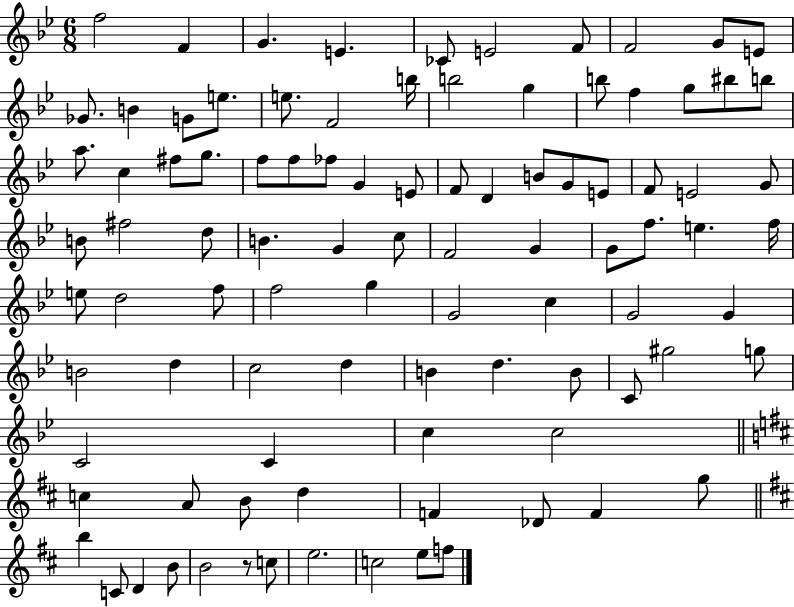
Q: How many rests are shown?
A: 1